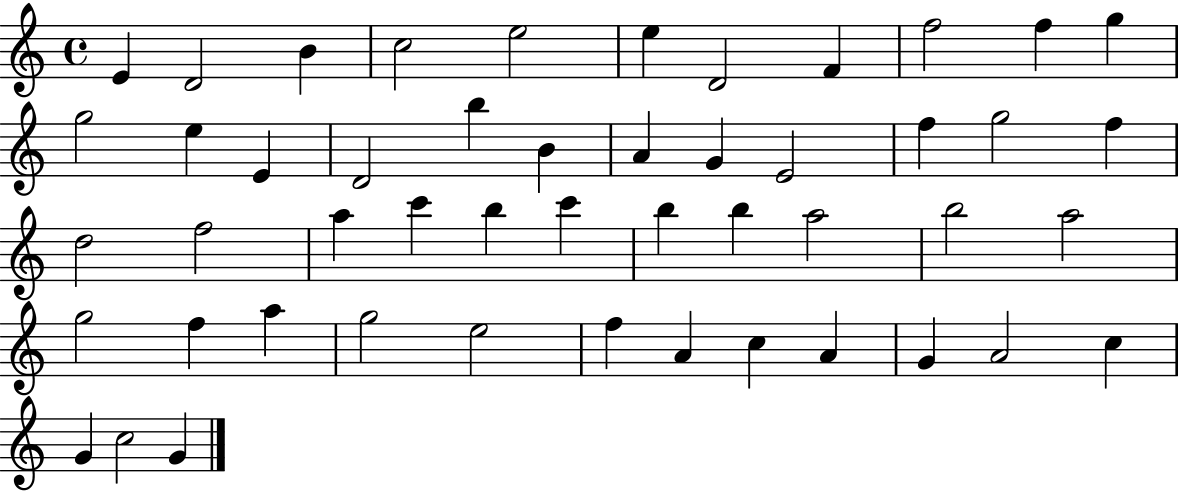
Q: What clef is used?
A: treble